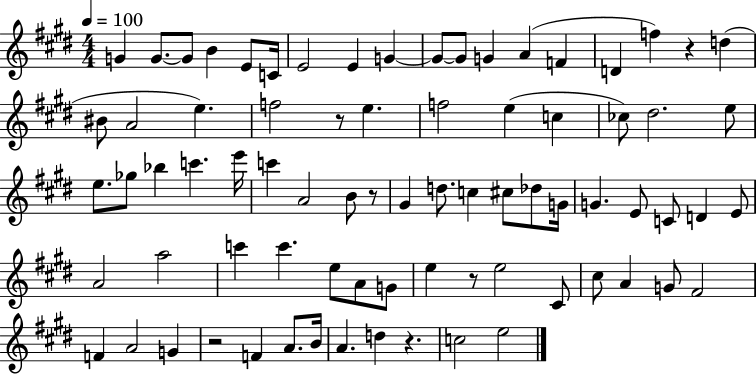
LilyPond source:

{
  \clef treble
  \numericTimeSignature
  \time 4/4
  \key e \major
  \tempo 4 = 100
  g'4 g'8.~ g'8 b'4 e'8 c'16 | e'2 e'4 g'4~ | g'8~ g'8 g'4 a'4( f'4 | d'4 f''4) r4 d''4( | \break bis'8 a'2 e''4.) | f''2 r8 e''4. | f''2 e''4( c''4 | ces''8) dis''2. e''8 | \break e''8. ges''8 bes''4 c'''4. e'''16 | c'''4 a'2 b'8 r8 | gis'4 d''8. c''4 cis''8 des''8 g'16 | g'4. e'8 c'8 d'4 e'8 | \break a'2 a''2 | c'''4 c'''4. e''8 a'8 g'8 | e''4 r8 e''2 cis'8 | cis''8 a'4 g'8 fis'2 | \break f'4 a'2 g'4 | r2 f'4 a'8. b'16 | a'4. d''4 r4. | c''2 e''2 | \break \bar "|."
}